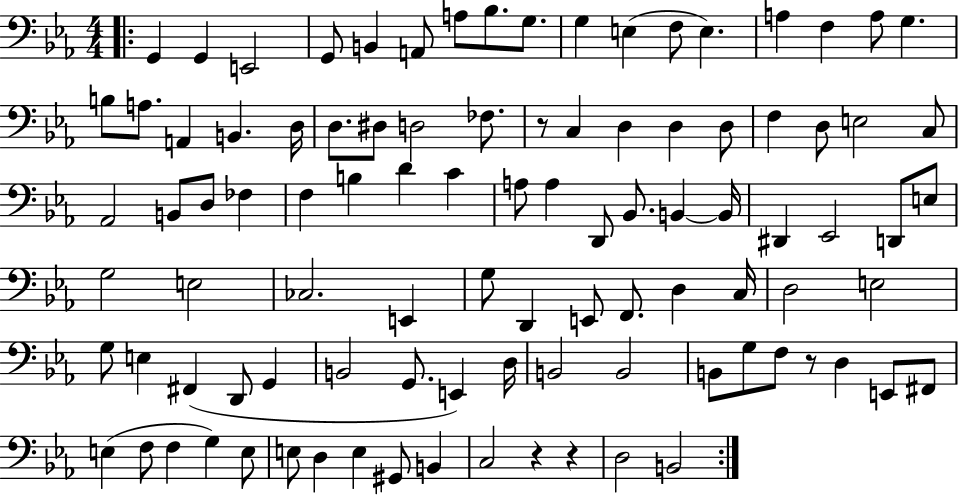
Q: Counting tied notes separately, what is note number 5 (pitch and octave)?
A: B2